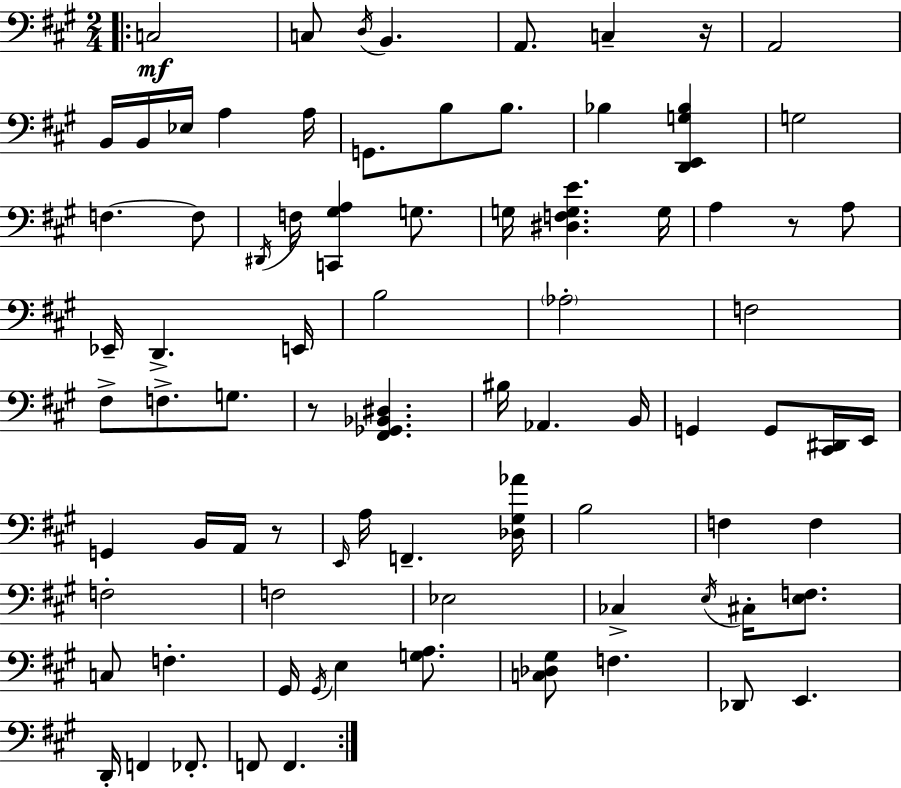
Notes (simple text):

C3/h C3/e {D3/s} B2/q. A2/e. C3/q R/s A2/h B2/s B2/s Eb3/s A3/q A3/s G2/e. B3/e B3/e. Bb3/q [D2,E2,G3,Bb3]/q G3/h F3/q. F3/e {D#2/s} F3/s [C2,G#3,A3]/q G3/e. G3/s [D#3,F3,G3,E4]/q. G3/s A3/q R/e A3/e Eb2/s D2/q. E2/s B3/h Ab3/h F3/h F#3/e F3/e. G3/e. R/e [F#2,Gb2,Bb2,D#3]/q. B#3/s Ab2/q. B2/s G2/q G2/e [C#2,D#2]/s E2/s G2/q B2/s A2/s R/e {E2/s} A3/s F2/q. [Db3,G#3,Ab4]/s B3/h F3/q F3/q F3/h F3/h Eb3/h Cb3/q {E3/s} C#3/s [E3,F3]/e. C3/e F3/q. G#2/s {G#2/s} E3/q [G3,A3]/e. [C3,Db3,G#3]/e F3/q. Db2/e E2/q. D2/s F2/q Fb2/e. F2/e F2/q.